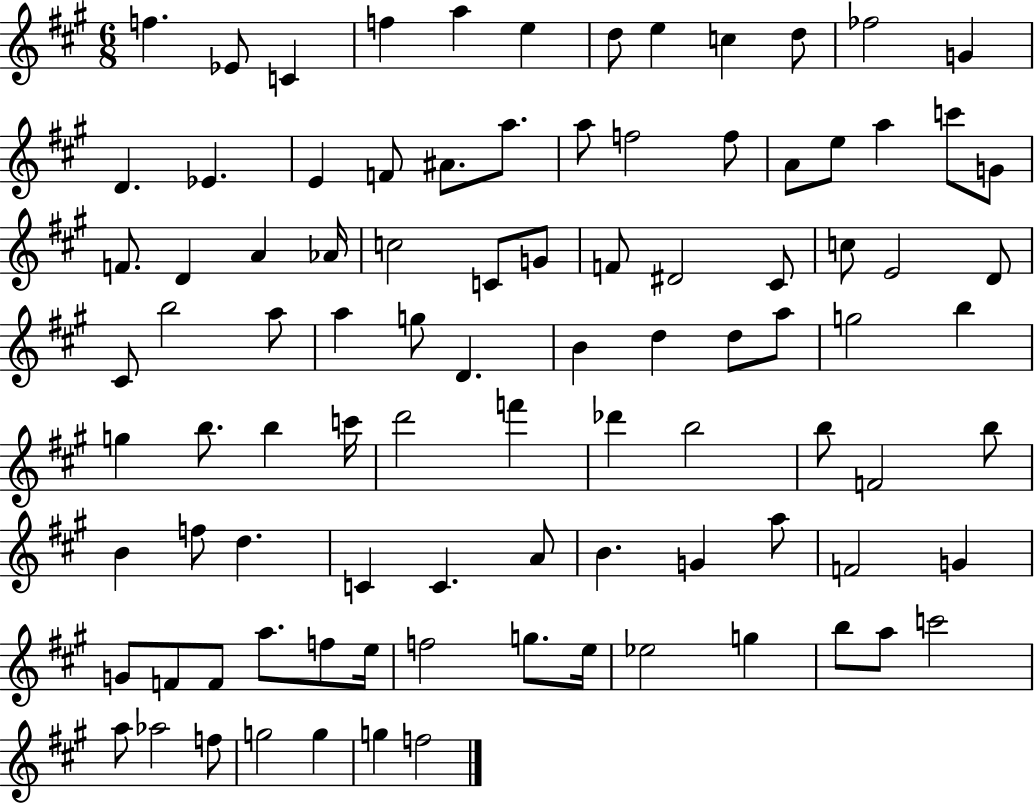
F5/q. Eb4/e C4/q F5/q A5/q E5/q D5/e E5/q C5/q D5/e Fb5/h G4/q D4/q. Eb4/q. E4/q F4/e A#4/e. A5/e. A5/e F5/h F5/e A4/e E5/e A5/q C6/e G4/e F4/e. D4/q A4/q Ab4/s C5/h C4/e G4/e F4/e D#4/h C#4/e C5/e E4/h D4/e C#4/e B5/h A5/e A5/q G5/e D4/q. B4/q D5/q D5/e A5/e G5/h B5/q G5/q B5/e. B5/q C6/s D6/h F6/q Db6/q B5/h B5/e F4/h B5/e B4/q F5/e D5/q. C4/q C4/q. A4/e B4/q. G4/q A5/e F4/h G4/q G4/e F4/e F4/e A5/e. F5/e E5/s F5/h G5/e. E5/s Eb5/h G5/q B5/e A5/e C6/h A5/e Ab5/h F5/e G5/h G5/q G5/q F5/h